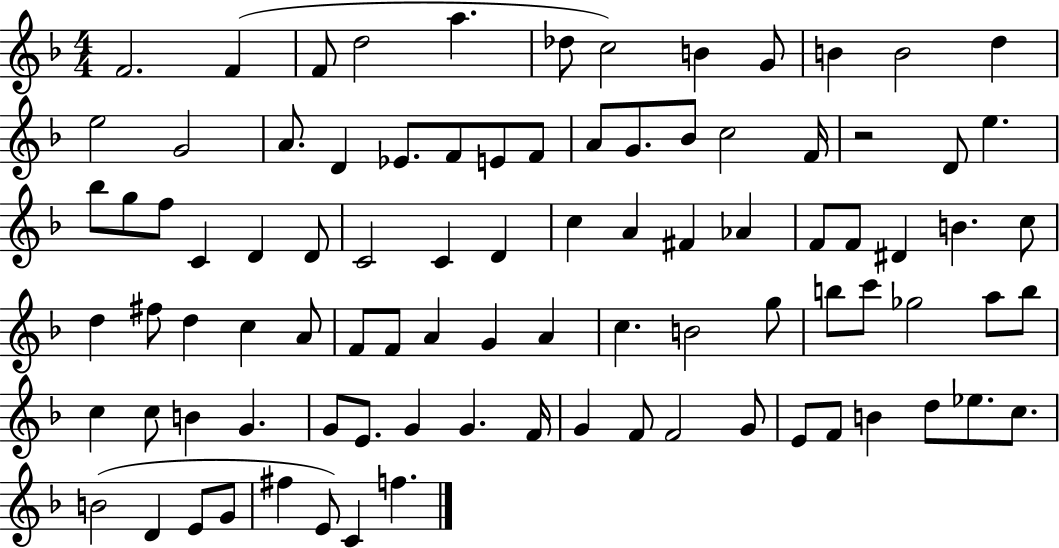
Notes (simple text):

F4/h. F4/q F4/e D5/h A5/q. Db5/e C5/h B4/q G4/e B4/q B4/h D5/q E5/h G4/h A4/e. D4/q Eb4/e. F4/e E4/e F4/e A4/e G4/e. Bb4/e C5/h F4/s R/h D4/e E5/q. Bb5/e G5/e F5/e C4/q D4/q D4/e C4/h C4/q D4/q C5/q A4/q F#4/q Ab4/q F4/e F4/e D#4/q B4/q. C5/e D5/q F#5/e D5/q C5/q A4/e F4/e F4/e A4/q G4/q A4/q C5/q. B4/h G5/e B5/e C6/e Gb5/h A5/e B5/e C5/q C5/e B4/q G4/q. G4/e E4/e. G4/q G4/q. F4/s G4/q F4/e F4/h G4/e E4/e F4/e B4/q D5/e Eb5/e. C5/e. B4/h D4/q E4/e G4/e F#5/q E4/e C4/q F5/q.